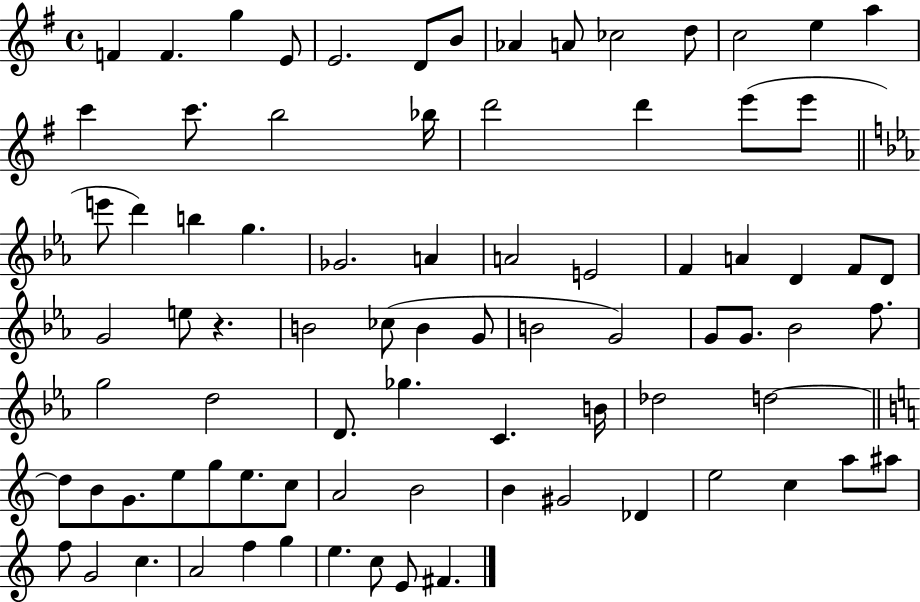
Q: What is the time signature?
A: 4/4